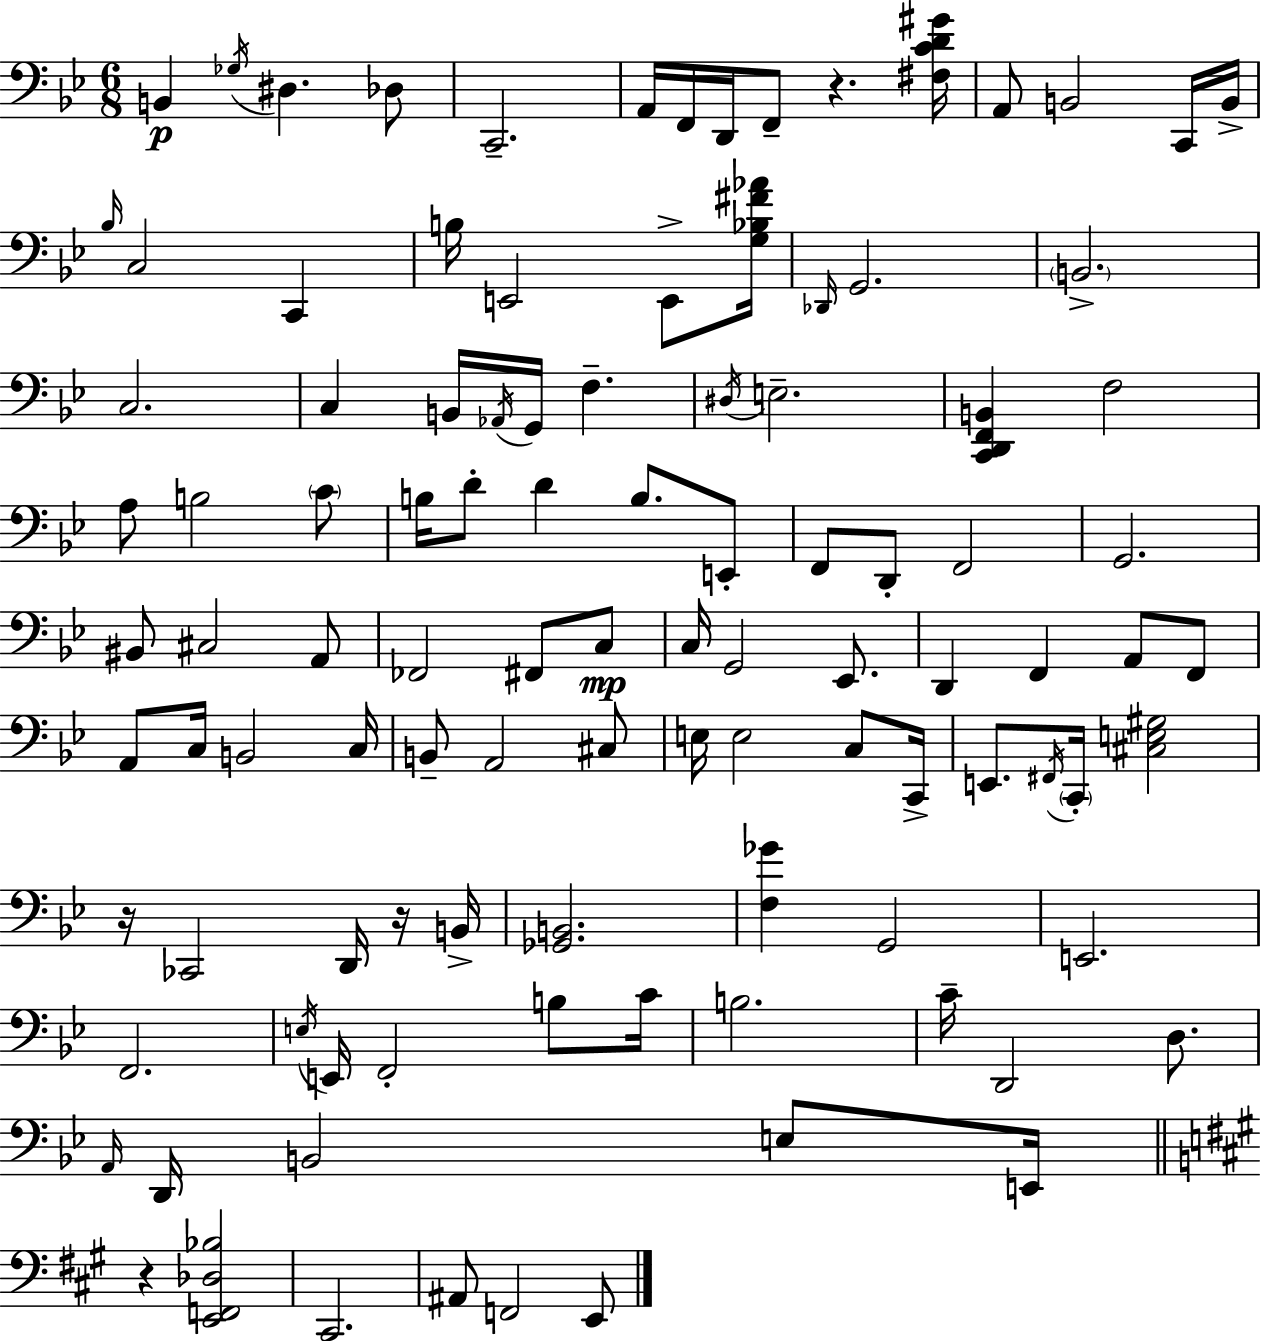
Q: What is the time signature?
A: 6/8